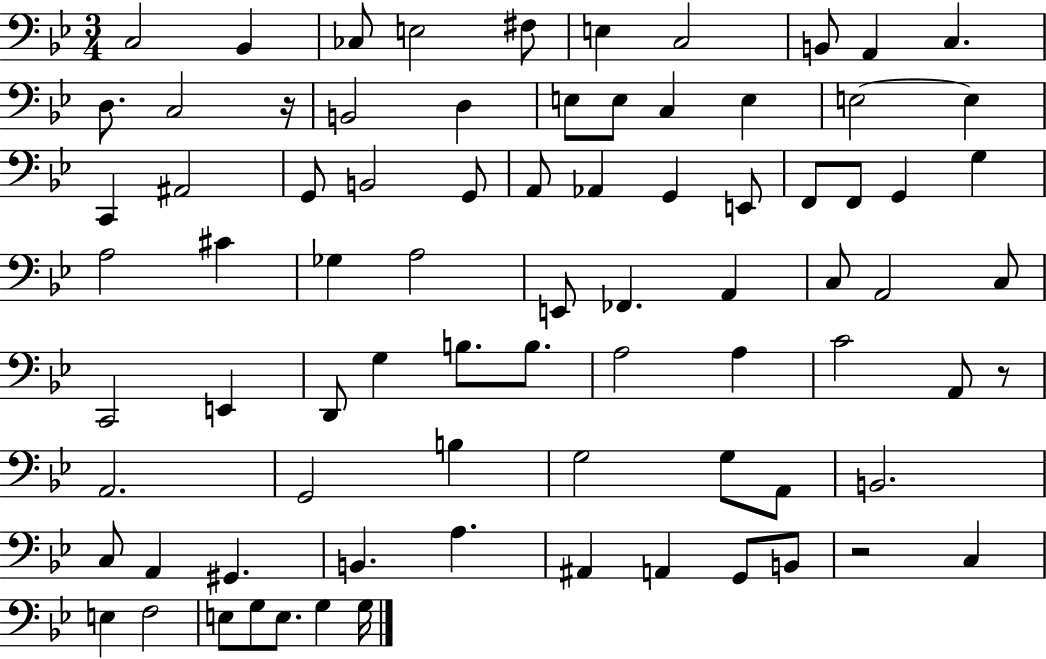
C3/h Bb2/q Cb3/e E3/h F#3/e E3/q C3/h B2/e A2/q C3/q. D3/e. C3/h R/s B2/h D3/q E3/e E3/e C3/q E3/q E3/h E3/q C2/q A#2/h G2/e B2/h G2/e A2/e Ab2/q G2/q E2/e F2/e F2/e G2/q G3/q A3/h C#4/q Gb3/q A3/h E2/e Fb2/q. A2/q C3/e A2/h C3/e C2/h E2/q D2/e G3/q B3/e. B3/e. A3/h A3/q C4/h A2/e R/e A2/h. G2/h B3/q G3/h G3/e A2/e B2/h. C3/e A2/q G#2/q. B2/q. A3/q. A#2/q A2/q G2/e B2/e R/h C3/q E3/q F3/h E3/e G3/e E3/e. G3/q G3/s